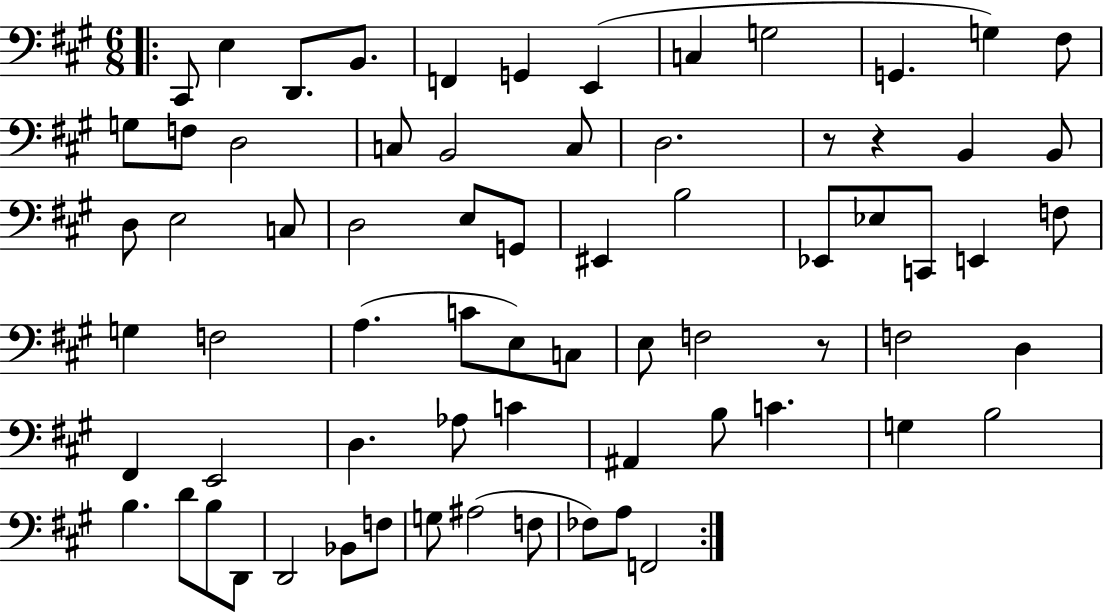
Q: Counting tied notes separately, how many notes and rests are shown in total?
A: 70